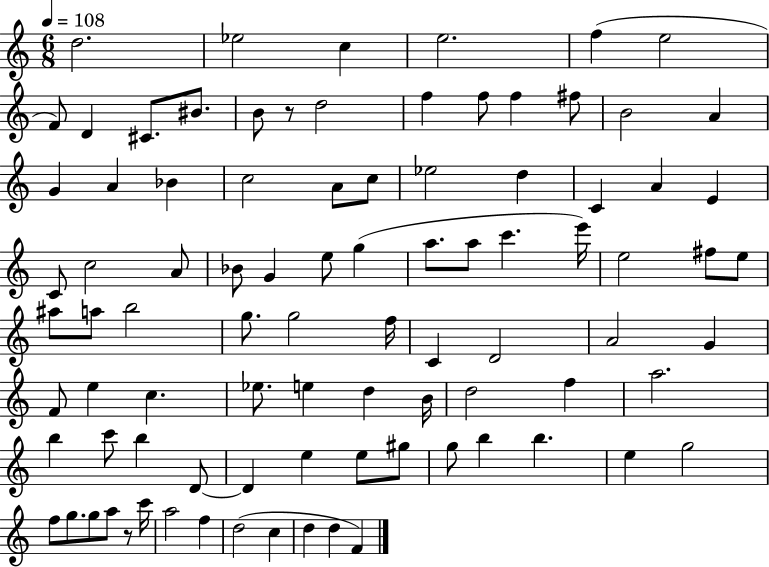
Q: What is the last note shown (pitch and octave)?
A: F4